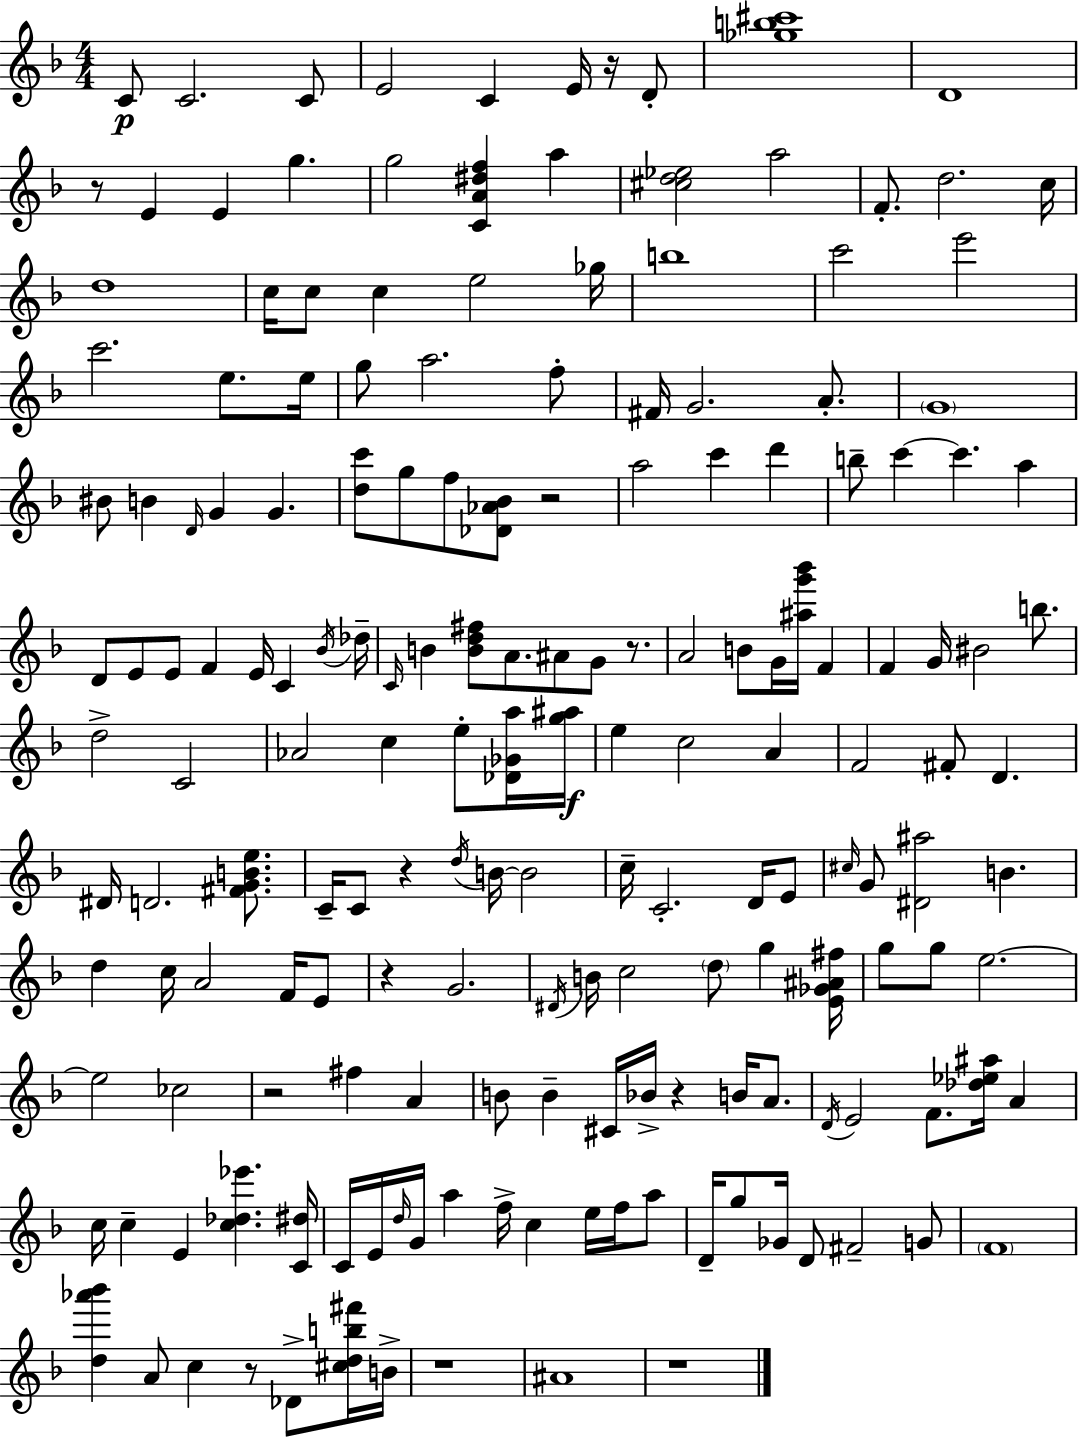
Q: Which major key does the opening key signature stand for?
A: F major